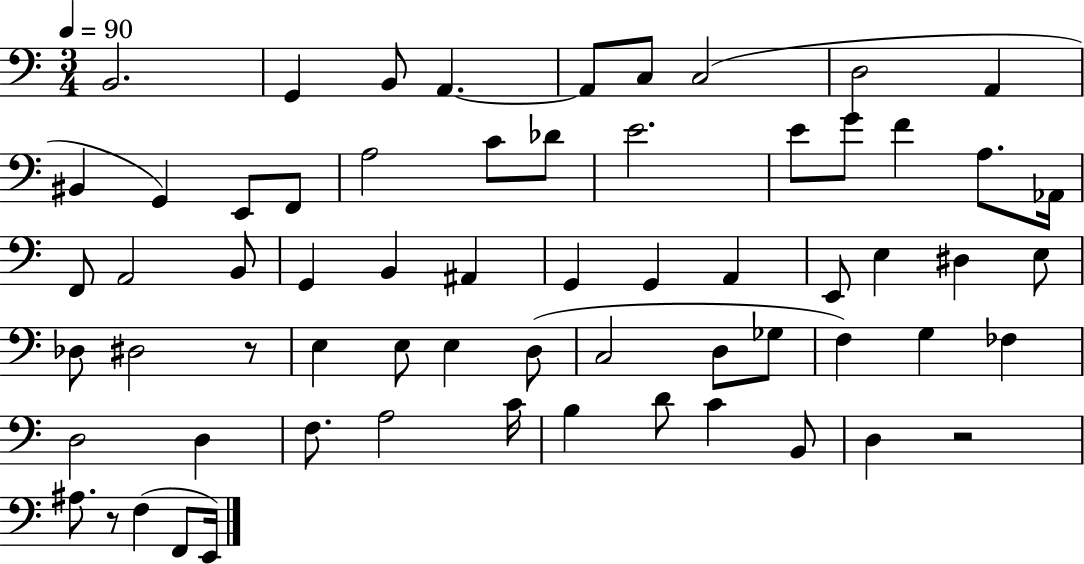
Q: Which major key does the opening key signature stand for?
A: C major